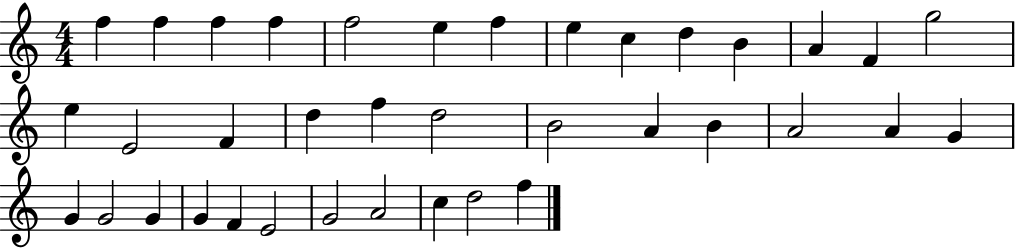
X:1
T:
M:4/4
L:1/8
K:C
f2 f2 f2 f2 | f4 e2 f2 | e2 c2 d2 B2 | A2 F2 g4 |
e2 E4 F2 | d2 f2 d4 | B4 A2 B2 | A4 A2 G2 |
G2 G4 G2 | G2 F2 E4 | G4 A4 | c2 d4 f2 |]